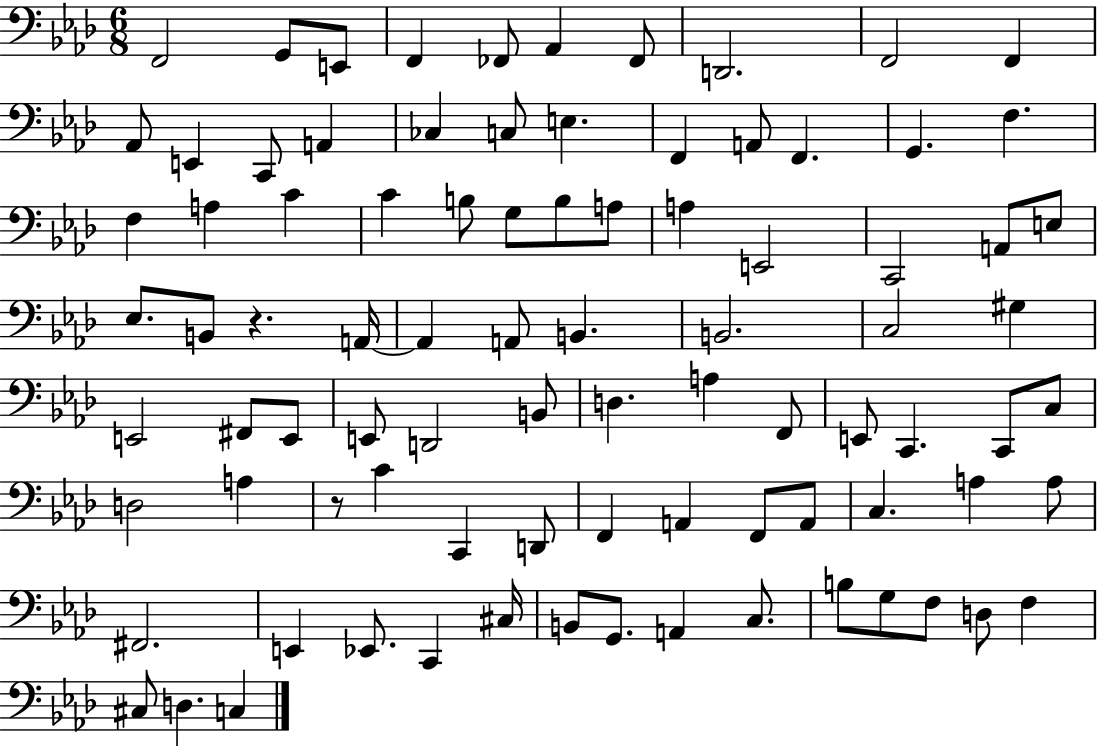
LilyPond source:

{
  \clef bass
  \numericTimeSignature
  \time 6/8
  \key aes \major
  f,2 g,8 e,8 | f,4 fes,8 aes,4 fes,8 | d,2. | f,2 f,4 | \break aes,8 e,4 c,8 a,4 | ces4 c8 e4. | f,4 a,8 f,4. | g,4. f4. | \break f4 a4 c'4 | c'4 b8 g8 b8 a8 | a4 e,2 | c,2 a,8 e8 | \break ees8. b,8 r4. a,16~ | a,4 a,8 b,4. | b,2. | c2 gis4 | \break e,2 fis,8 e,8 | e,8 d,2 b,8 | d4. a4 f,8 | e,8 c,4. c,8 c8 | \break d2 a4 | r8 c'4 c,4 d,8 | f,4 a,4 f,8 a,8 | c4. a4 a8 | \break fis,2. | e,4 ees,8. c,4 cis16 | b,8 g,8. a,4 c8. | b8 g8 f8 d8 f4 | \break cis8 d4. c4 | \bar "|."
}